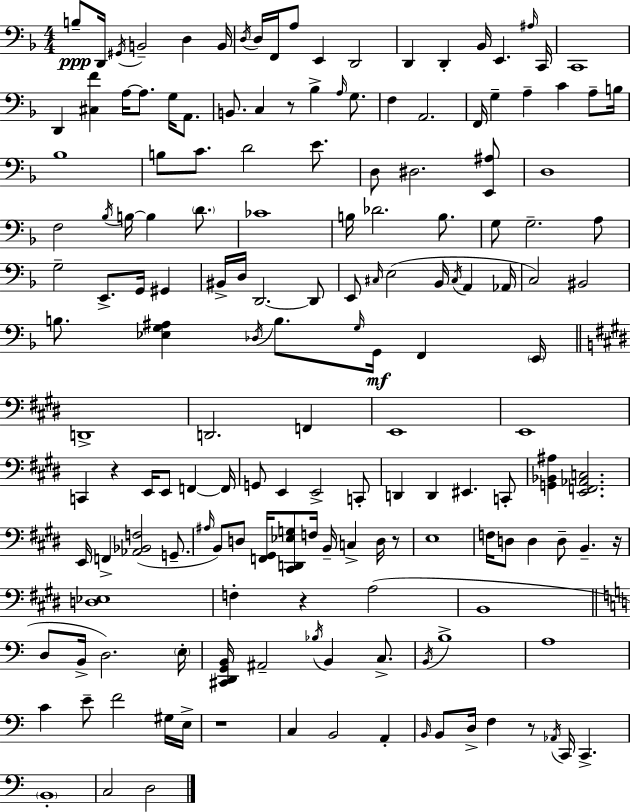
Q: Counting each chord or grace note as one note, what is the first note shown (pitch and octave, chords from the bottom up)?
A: B3